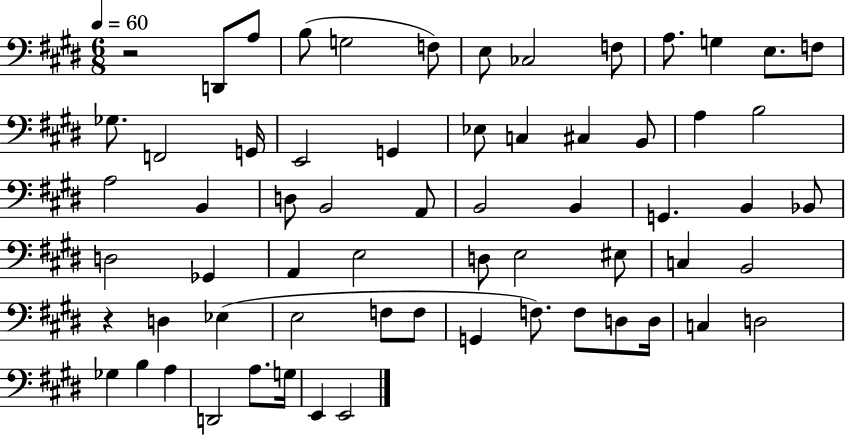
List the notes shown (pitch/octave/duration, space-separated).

R/h D2/e A3/e B3/e G3/h F3/e E3/e Cb3/h F3/e A3/e. G3/q E3/e. F3/e Gb3/e. F2/h G2/s E2/h G2/q Eb3/e C3/q C#3/q B2/e A3/q B3/h A3/h B2/q D3/e B2/h A2/e B2/h B2/q G2/q. B2/q Bb2/e D3/h Gb2/q A2/q E3/h D3/e E3/h E#3/e C3/q B2/h R/q D3/q Eb3/q E3/h F3/e F3/e G2/q F3/e. F3/e D3/e D3/s C3/q D3/h Gb3/q B3/q A3/q D2/h A3/e. G3/s E2/q E2/h